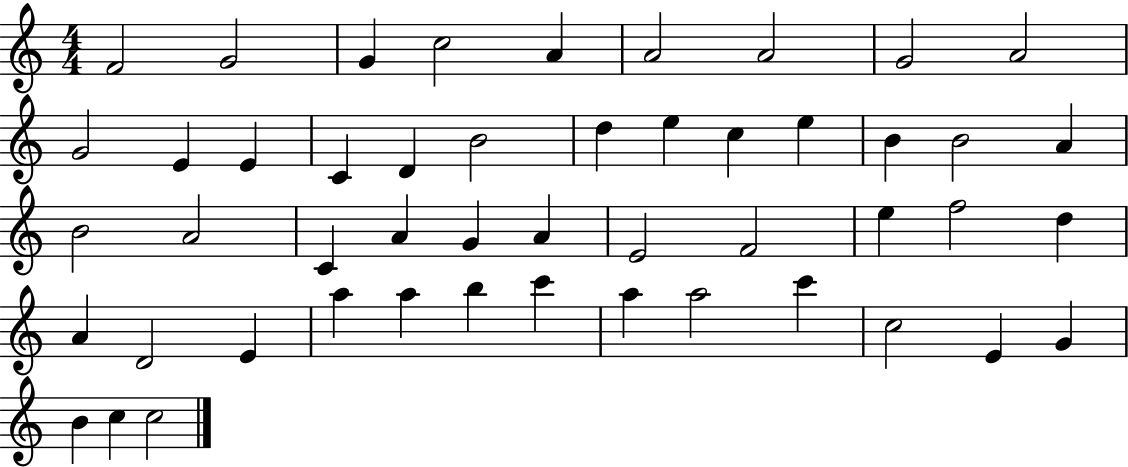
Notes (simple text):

F4/h G4/h G4/q C5/h A4/q A4/h A4/h G4/h A4/h G4/h E4/q E4/q C4/q D4/q B4/h D5/q E5/q C5/q E5/q B4/q B4/h A4/q B4/h A4/h C4/q A4/q G4/q A4/q E4/h F4/h E5/q F5/h D5/q A4/q D4/h E4/q A5/q A5/q B5/q C6/q A5/q A5/h C6/q C5/h E4/q G4/q B4/q C5/q C5/h